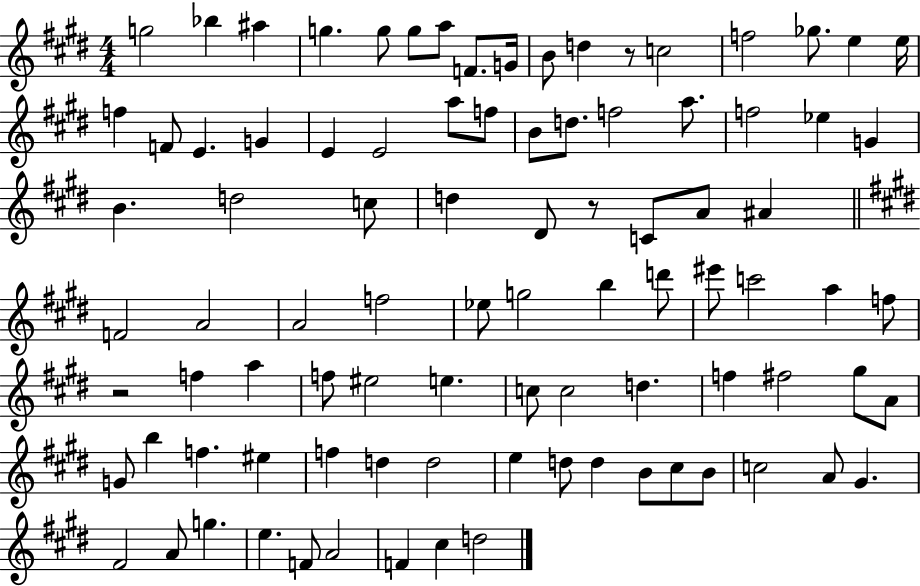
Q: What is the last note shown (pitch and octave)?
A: D5